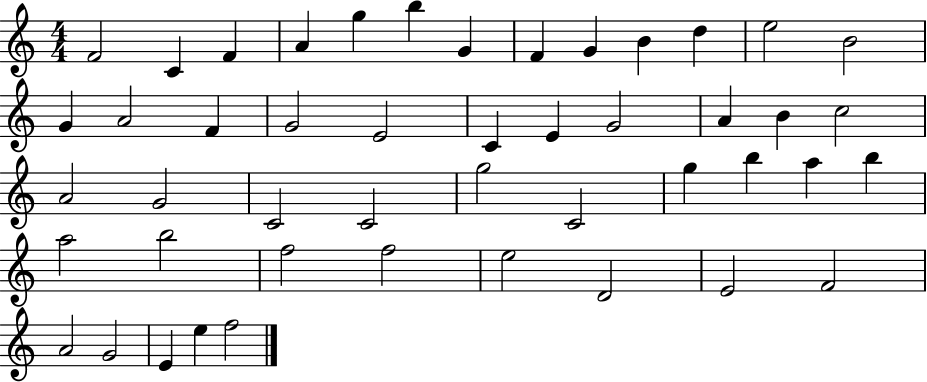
F4/h C4/q F4/q A4/q G5/q B5/q G4/q F4/q G4/q B4/q D5/q E5/h B4/h G4/q A4/h F4/q G4/h E4/h C4/q E4/q G4/h A4/q B4/q C5/h A4/h G4/h C4/h C4/h G5/h C4/h G5/q B5/q A5/q B5/q A5/h B5/h F5/h F5/h E5/h D4/h E4/h F4/h A4/h G4/h E4/q E5/q F5/h